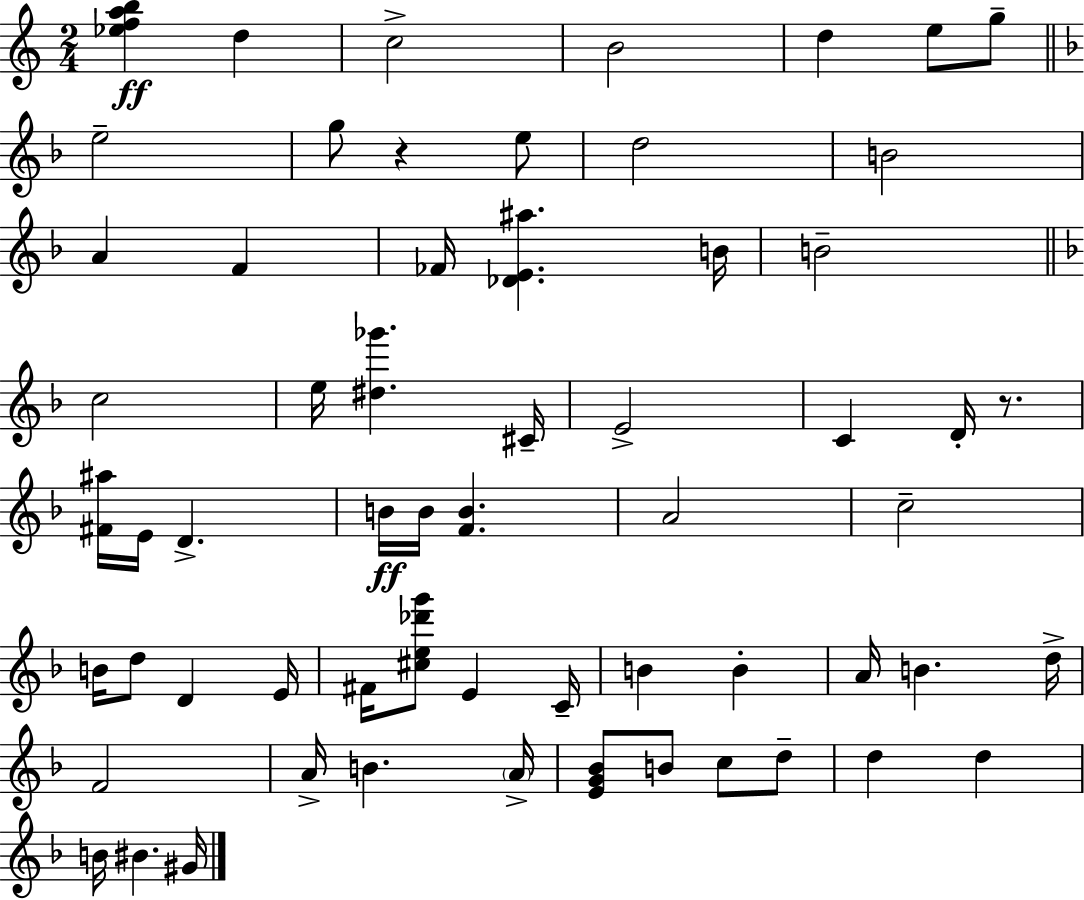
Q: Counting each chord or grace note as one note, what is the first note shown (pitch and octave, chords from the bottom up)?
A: [Eb5,F5,A5,B5]